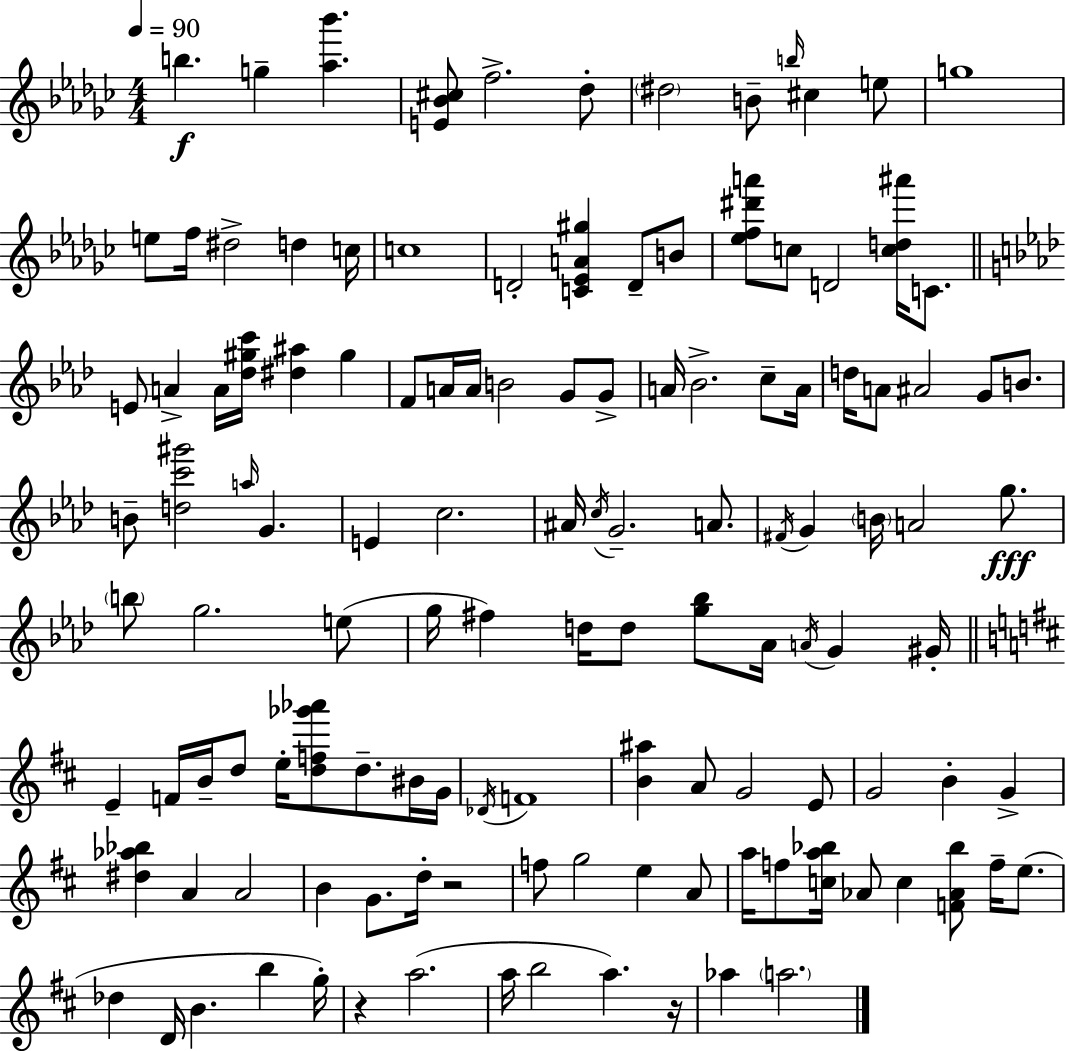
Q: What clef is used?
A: treble